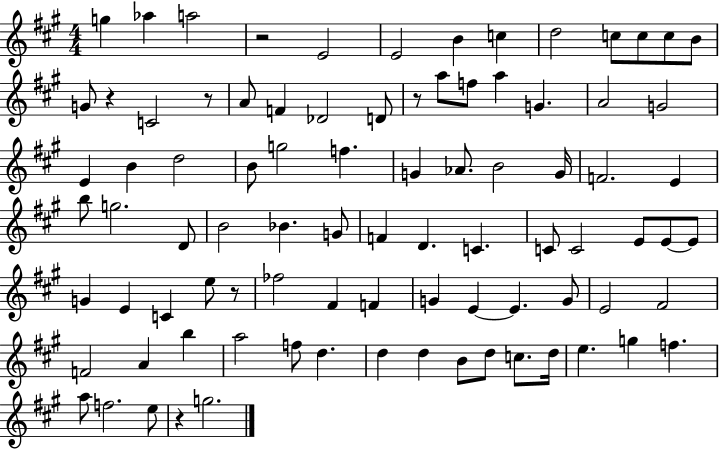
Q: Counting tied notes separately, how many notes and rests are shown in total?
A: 88